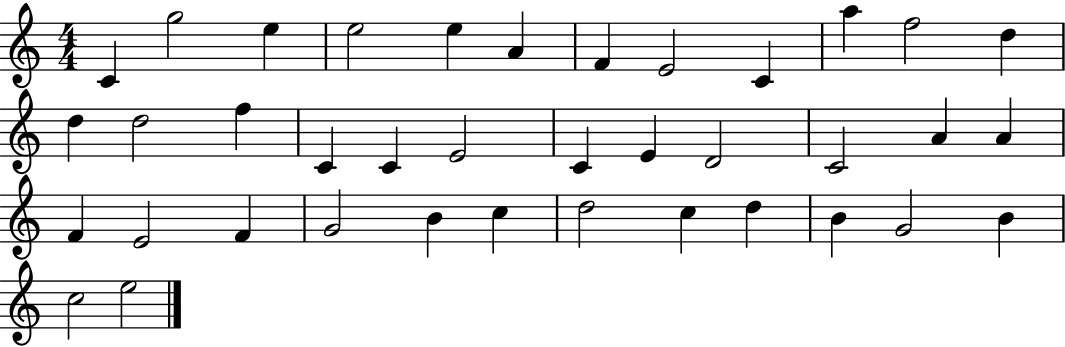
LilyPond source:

{
  \clef treble
  \numericTimeSignature
  \time 4/4
  \key c \major
  c'4 g''2 e''4 | e''2 e''4 a'4 | f'4 e'2 c'4 | a''4 f''2 d''4 | \break d''4 d''2 f''4 | c'4 c'4 e'2 | c'4 e'4 d'2 | c'2 a'4 a'4 | \break f'4 e'2 f'4 | g'2 b'4 c''4 | d''2 c''4 d''4 | b'4 g'2 b'4 | \break c''2 e''2 | \bar "|."
}